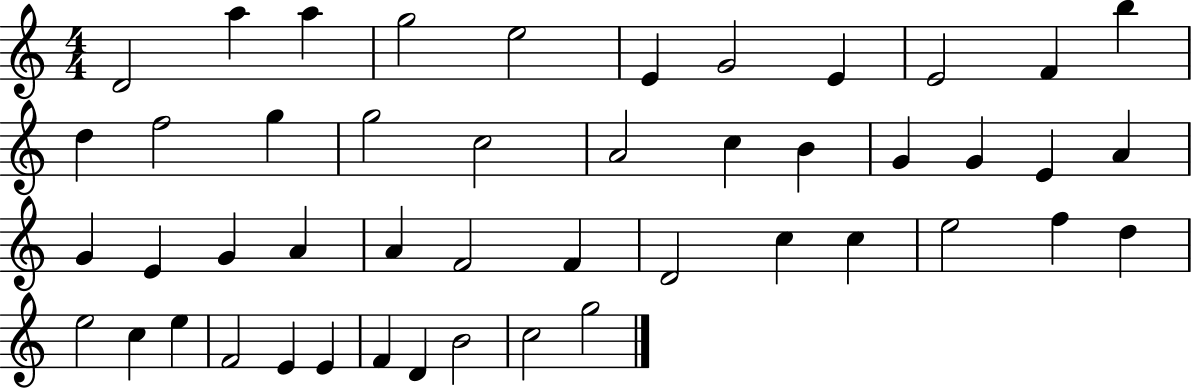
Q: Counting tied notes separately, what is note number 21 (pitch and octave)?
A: G4